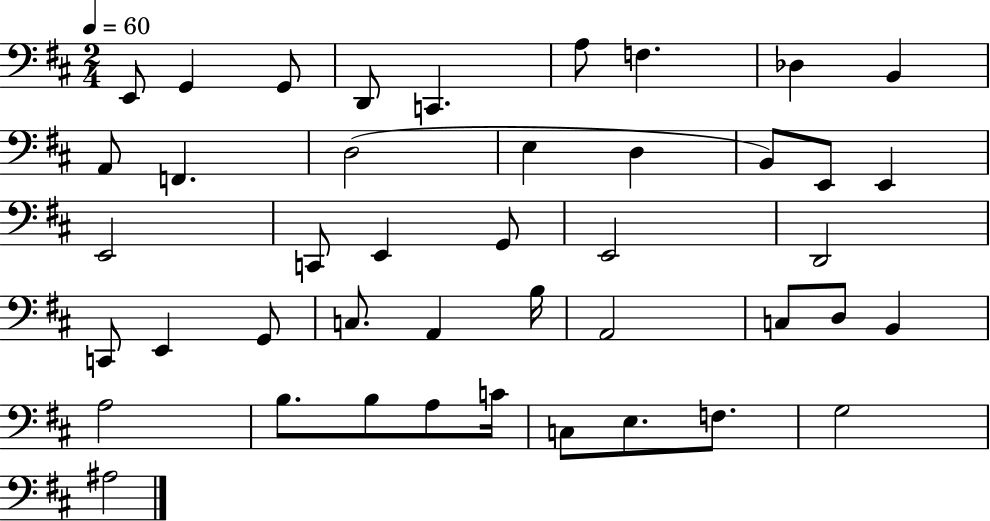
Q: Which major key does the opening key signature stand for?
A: D major